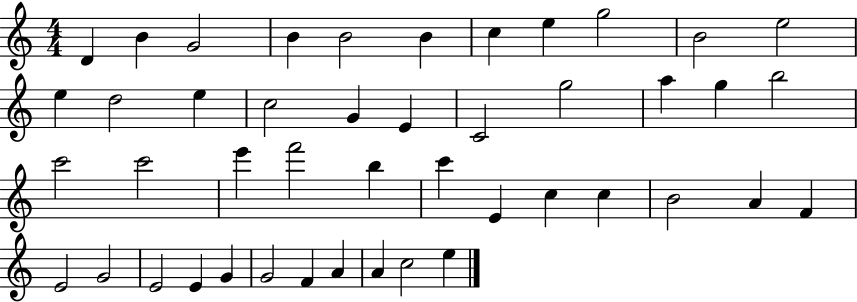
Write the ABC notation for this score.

X:1
T:
M:4/4
L:1/8
K:C
D2 B2 G4 | B2 B4 B2 | c2 e2 g4 | B4 e4 |
e2 d4 e2 | c4 G2 E2 | C4 g4 | a2 g2 b4 |
c'4 c'4 | e'2 f'4 b2 | c'2 E2 c2 c2 | B4 A2 F2 |
E4 G4 | E4 E2 G2 | G4 F2 A2 | A2 c4 e2 |]